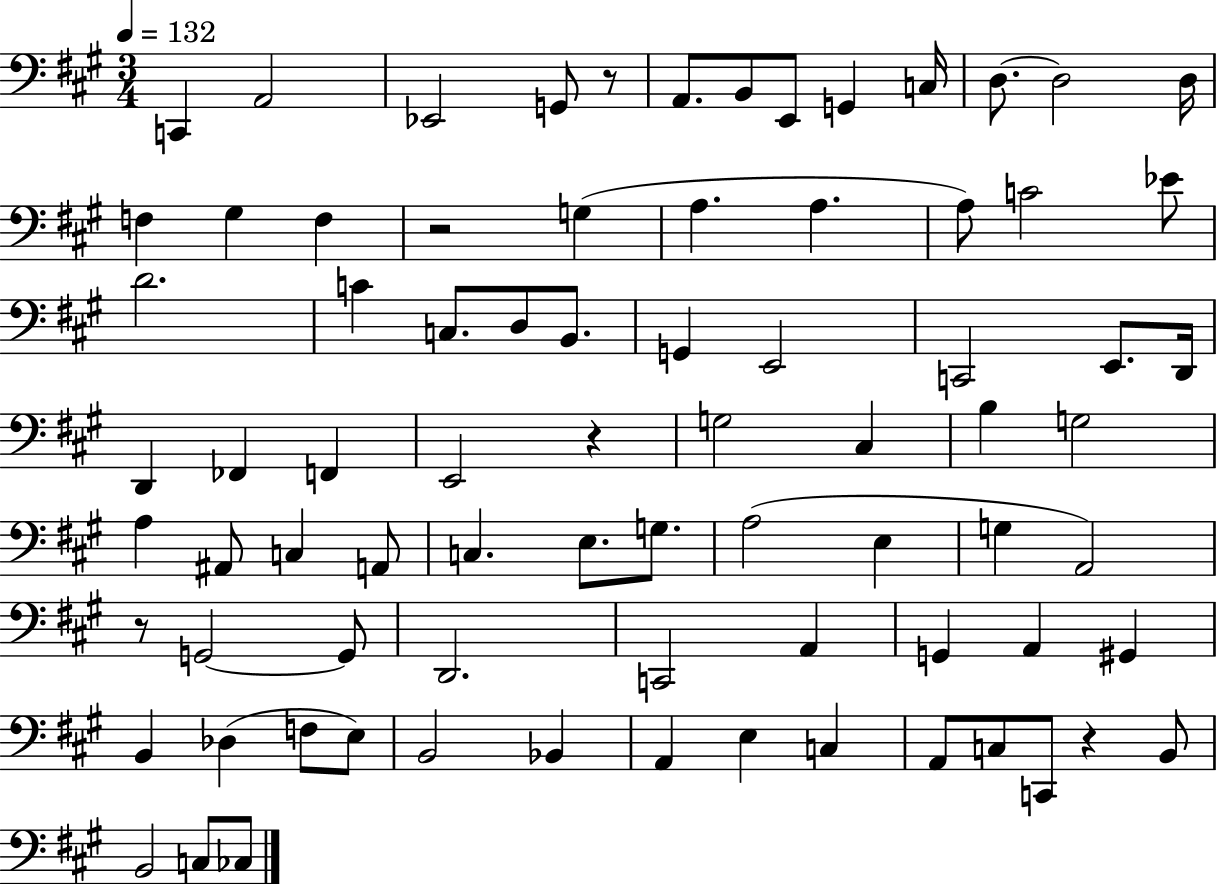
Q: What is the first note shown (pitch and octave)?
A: C2